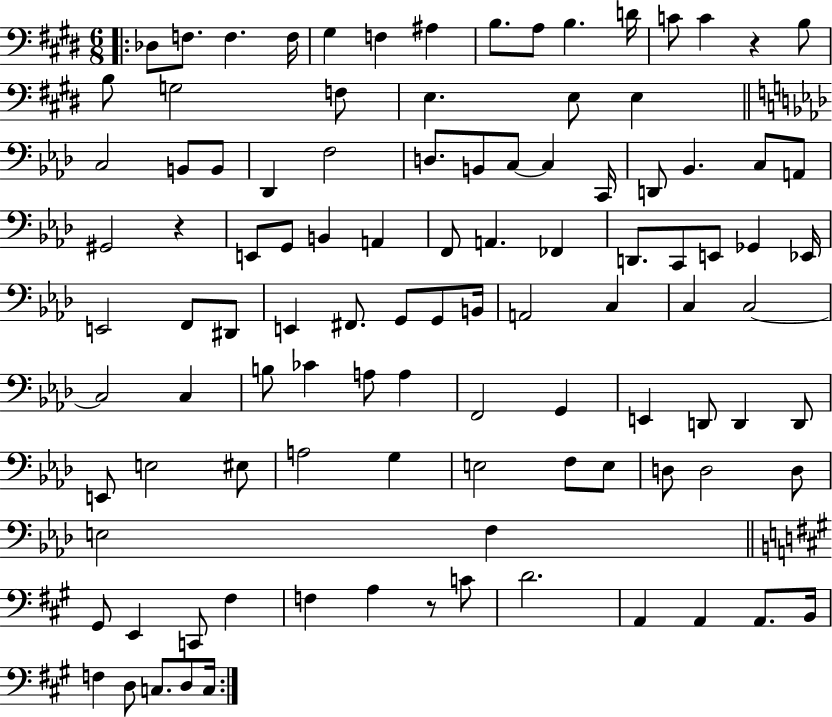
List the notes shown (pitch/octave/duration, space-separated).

Db3/e F3/e. F3/q. F3/s G#3/q F3/q A#3/q B3/e. A3/e B3/q. D4/s C4/e C4/q R/q B3/e B3/e G3/h F3/e E3/q. E3/e E3/q C3/h B2/e B2/e Db2/q F3/h D3/e. B2/e C3/e C3/q C2/s D2/e Bb2/q. C3/e A2/e G#2/h R/q E2/e G2/e B2/q A2/q F2/e A2/q. Fb2/q D2/e. C2/e E2/e Gb2/q Eb2/s E2/h F2/e D#2/e E2/q F#2/e. G2/e G2/e B2/s A2/h C3/q C3/q C3/h C3/h C3/q B3/e Cb4/q A3/e A3/q F2/h G2/q E2/q D2/e D2/q D2/e E2/e E3/h E#3/e A3/h G3/q E3/h F3/e E3/e D3/e D3/h D3/e E3/h F3/q G#2/e E2/q C2/e F#3/q F3/q A3/q R/e C4/e D4/h. A2/q A2/q A2/e. B2/s F3/q D3/e C3/e. D3/e C3/s